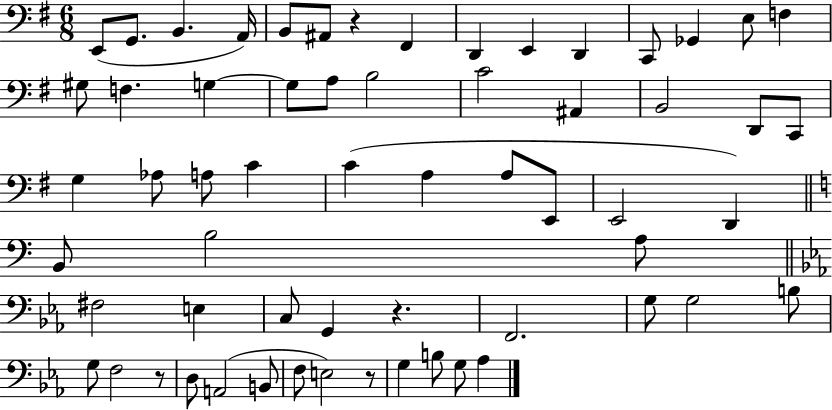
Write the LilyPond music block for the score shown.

{
  \clef bass
  \numericTimeSignature
  \time 6/8
  \key g \major
  e,8( g,8. b,4. a,16) | b,8 ais,8 r4 fis,4 | d,4 e,4 d,4 | c,8 ges,4 e8 f4 | \break gis8 f4. g4~ | g8 a8 b2 | c'2 ais,4 | b,2 d,8 c,8 | \break g4 aes8 a8 c'4 | c'4( a4 a8 e,8 | e,2 d,4) | \bar "||" \break \key c \major b,8 b2 a8 | \bar "||" \break \key ees \major fis2 e4 | c8 g,4 r4. | f,2. | g8 g2 b8 | \break g8 f2 r8 | d8 a,2( b,8 | f8 e2) r8 | g4 b8 g8 aes4 | \break \bar "|."
}